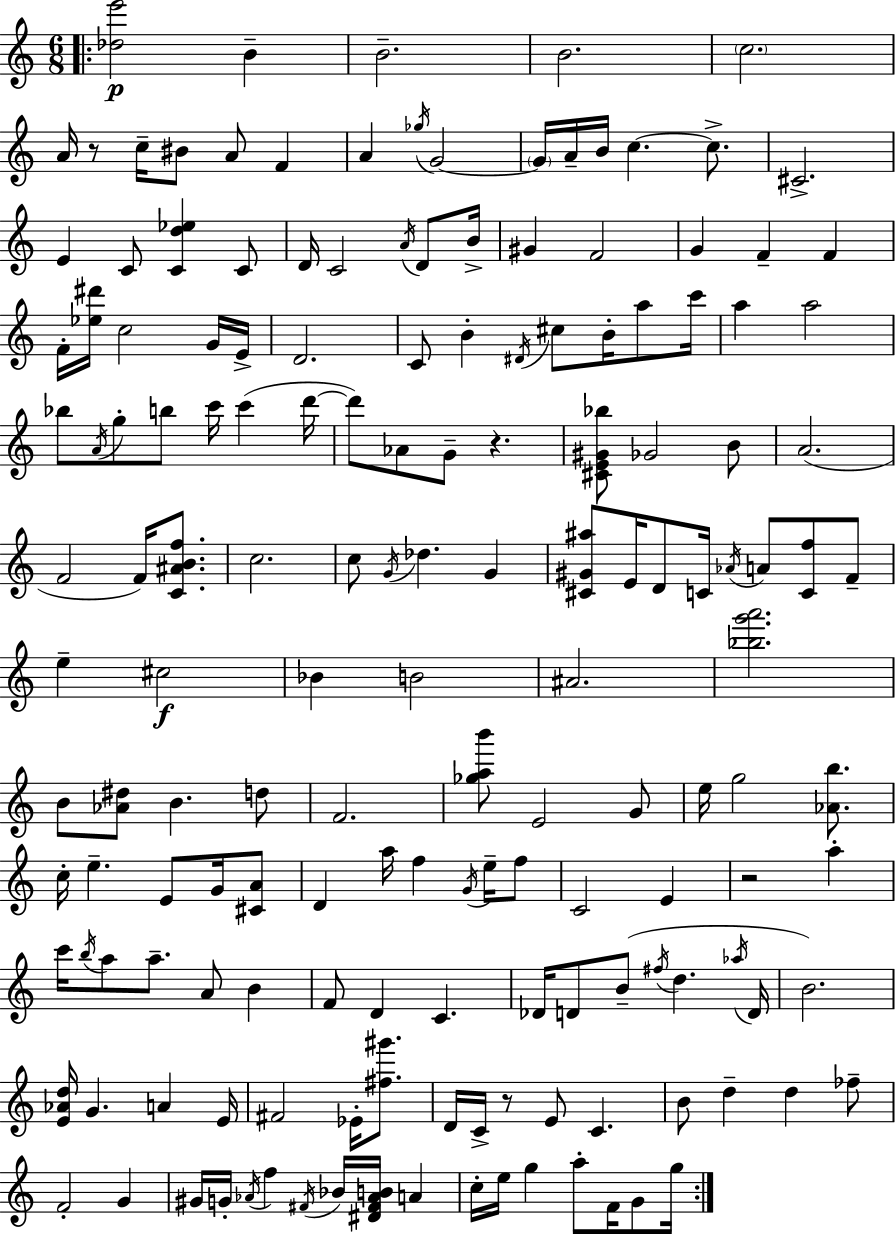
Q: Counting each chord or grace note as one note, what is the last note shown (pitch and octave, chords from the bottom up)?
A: G5